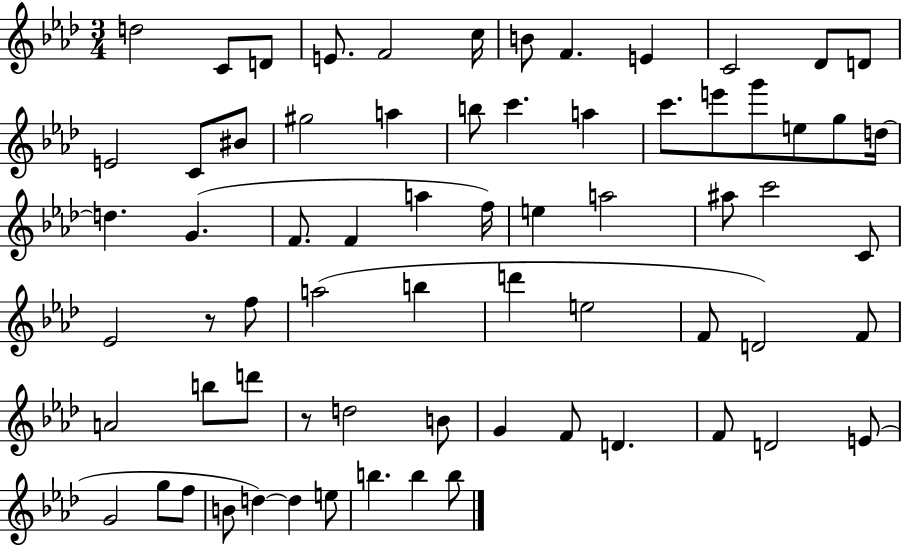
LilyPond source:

{
  \clef treble
  \numericTimeSignature
  \time 3/4
  \key aes \major
  d''2 c'8 d'8 | e'8. f'2 c''16 | b'8 f'4. e'4 | c'2 des'8 d'8 | \break e'2 c'8 bis'8 | gis''2 a''4 | b''8 c'''4. a''4 | c'''8. e'''8 g'''8 e''8 g''8 d''16~ | \break d''4. g'4.( | f'8. f'4 a''4 f''16) | e''4 a''2 | ais''8 c'''2 c'8 | \break ees'2 r8 f''8 | a''2( b''4 | d'''4 e''2 | f'8 d'2) f'8 | \break a'2 b''8 d'''8 | r8 d''2 b'8 | g'4 f'8 d'4. | f'8 d'2 e'8( | \break g'2 g''8 f''8 | b'8 d''4~) d''4 e''8 | b''4. b''4 b''8 | \bar "|."
}